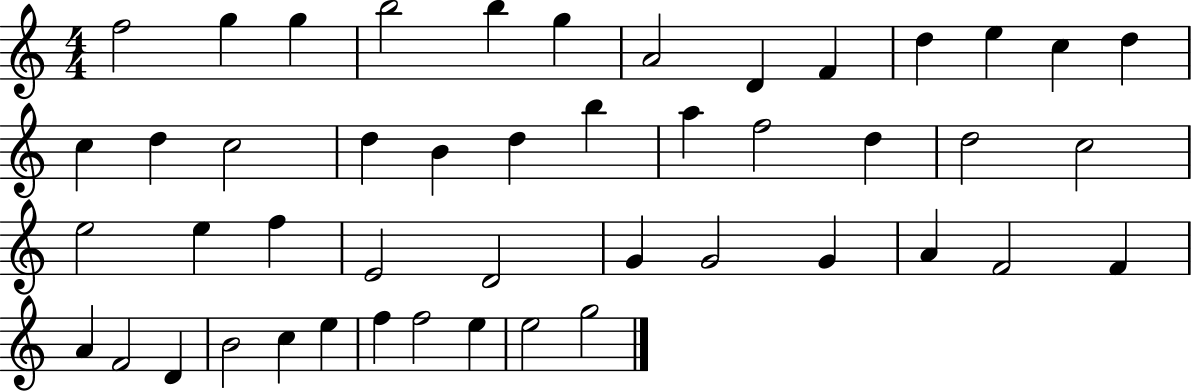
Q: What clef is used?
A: treble